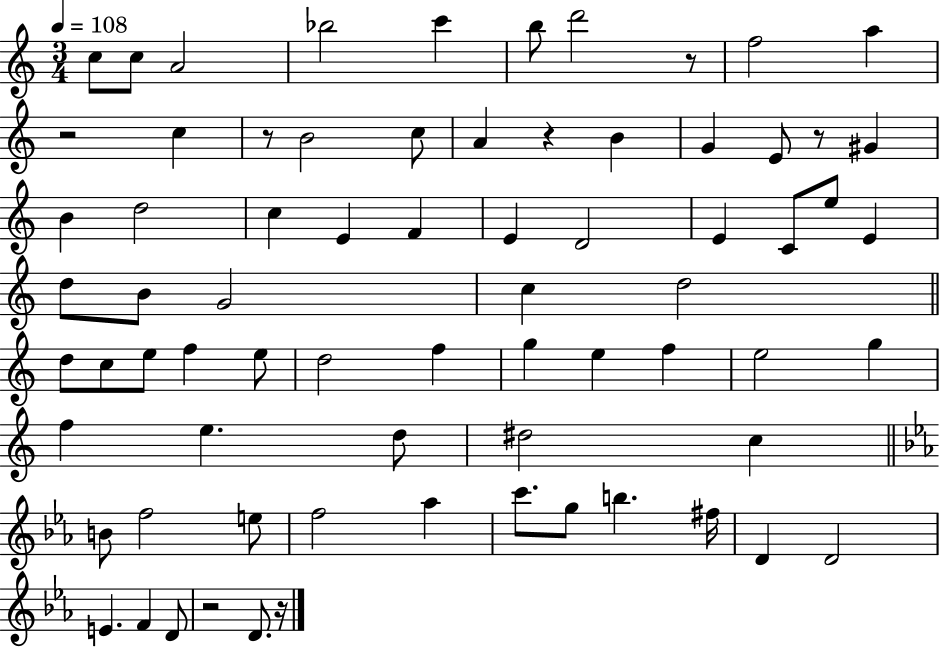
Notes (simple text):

C5/e C5/e A4/h Bb5/h C6/q B5/e D6/h R/e F5/h A5/q R/h C5/q R/e B4/h C5/e A4/q R/q B4/q G4/q E4/e R/e G#4/q B4/q D5/h C5/q E4/q F4/q E4/q D4/h E4/q C4/e E5/e E4/q D5/e B4/e G4/h C5/q D5/h D5/e C5/e E5/e F5/q E5/e D5/h F5/q G5/q E5/q F5/q E5/h G5/q F5/q E5/q. D5/e D#5/h C5/q B4/e F5/h E5/e F5/h Ab5/q C6/e. G5/e B5/q. F#5/s D4/q D4/h E4/q. F4/q D4/e R/h D4/e. R/s